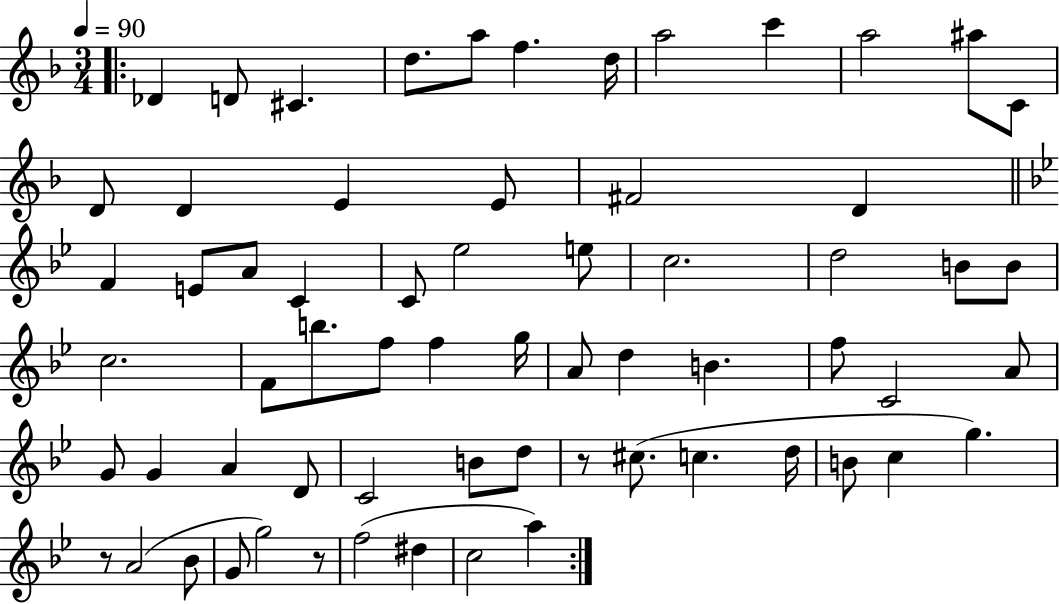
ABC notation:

X:1
T:
M:3/4
L:1/8
Q:1/4=90
K:F
|: _D2 =D ^C3 | d3/2 a f3 d/2 | a4 c'2 | a4 ^a C |
D D2 E2 E | ^F4 D2 ||
K:Gm
F2 =E A C2 | C e4 =e | c6 | d4 =B =B |
c6 | F =b3/2 f f2 g/2 | A d2 =B3 | f C4 A |
G G2 A2 D | C4 =B d | z (^c3/2 =c3 d/2 | =B c2 g3) |
z (A4 B | G g4) z | (f4 ^d2 | c4 a2) :|